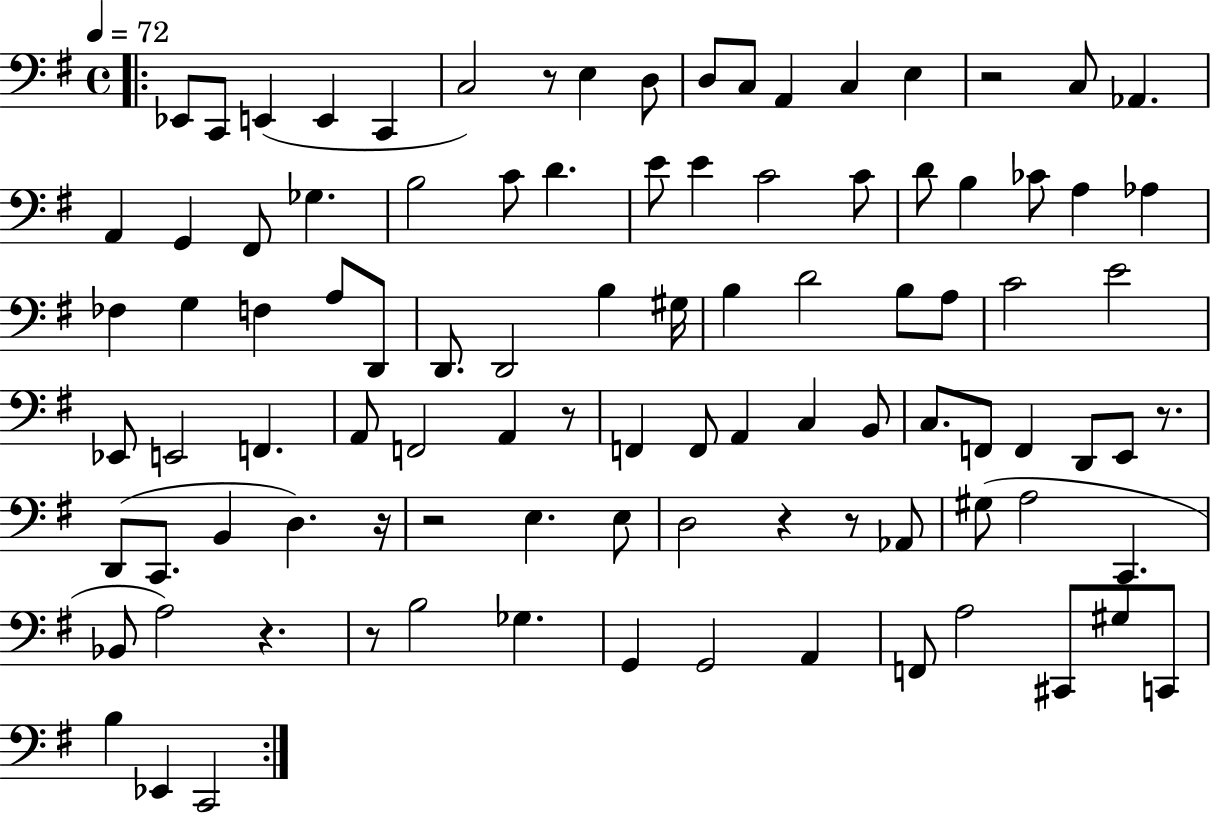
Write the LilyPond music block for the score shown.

{
  \clef bass
  \time 4/4
  \defaultTimeSignature
  \key g \major
  \tempo 4 = 72
  \repeat volta 2 { \bar ".|:" ees,8 c,8 e,4( e,4 c,4 | c2) r8 e4 d8 | d8 c8 a,4 c4 e4 | r2 c8 aes,4. | \break a,4 g,4 fis,8 ges4. | b2 c'8 d'4. | e'8 e'4 c'2 c'8 | d'8 b4 ces'8 a4 aes4 | \break fes4 g4 f4 a8 d,8 | d,8. d,2 b4 gis16 | b4 d'2 b8 a8 | c'2 e'2 | \break ees,8 e,2 f,4. | a,8 f,2 a,4 r8 | f,4 f,8 a,4 c4 b,8 | c8. f,8 f,4 d,8 e,8 r8. | \break d,8( c,8. b,4 d4.) r16 | r2 e4. e8 | d2 r4 r8 aes,8 | gis8( a2 c,4. | \break bes,8 a2) r4. | r8 b2 ges4. | g,4 g,2 a,4 | f,8 a2 cis,8 gis8 c,8 | \break b4 ees,4 c,2 | }
}